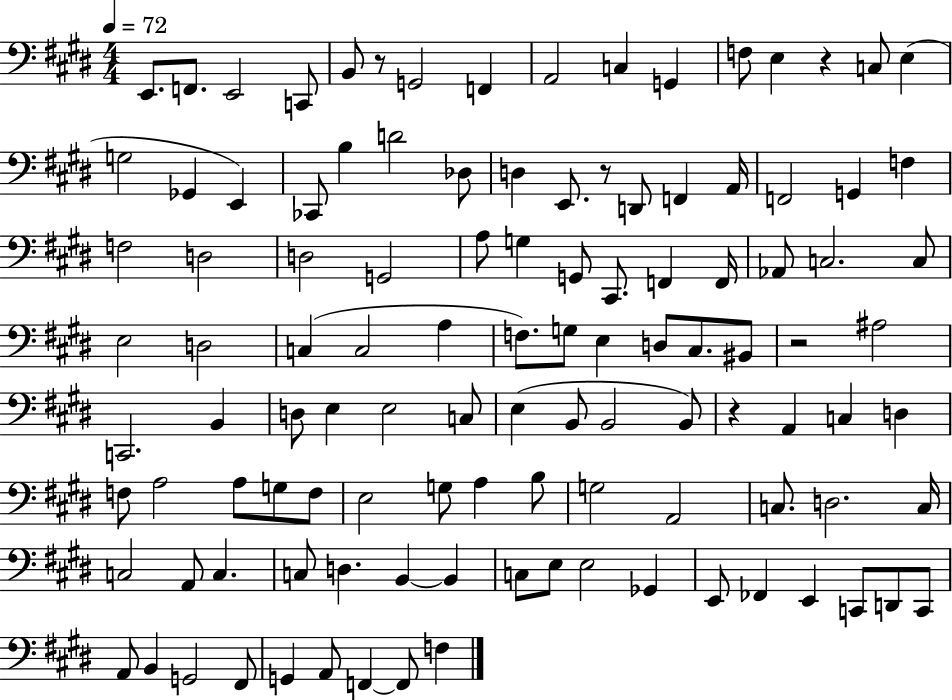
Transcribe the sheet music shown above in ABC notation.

X:1
T:
M:4/4
L:1/8
Q:1/4=72
K:E clef=bass
E,,3/2 =F,,3/2 E,,4 =C,, | B,, z =G,,4 =F,,2 | A,,4 =C,2 =G,,2 | =F, E,2 z2 =C, (E,2 |
=G,4 _G,,2 E,,2) | _C,, B,2 =D4 _D, | =D,2 E,,3/2 z =D,, =F,,2 A,,/2 | =F,,4 =G,,2 =F,2 |
=F,4 =D,4 | =D,4 =G,,4 | A, =G,2 =G,, C,,3/2 =F,,2 =F,,/2 | _A,, =C,6 =C, |
E,4 =D,4 | (=C,2 =C,4 A,2 | =F,3/2) =G, E,2 =D, C,3/2 ^B,, | z4 ^A,4 |
=C,,6 B,,2 | =D, E,2 E,4 =C, | (E,2 B,, B,,4 B,,) | z2 A,,2 =C,2 =D,2 |
=F, A,4 A, =G, =F, | E,4 =G, A,2 B, | =G,4 A,,4 | =C,3/2 =D,6 =C,/2 |
=C,4 A,, =C,3 | =C, =D,3 B,,2- B,,2 | =C, E, E,4 _G,,2 | E,, _F,,2 E,,2 =C,, =D,, =C,, |
A,, B,,2 =G,,4 F,, | =G,,2 A,, =F,,2- =F,, =F,2 |]